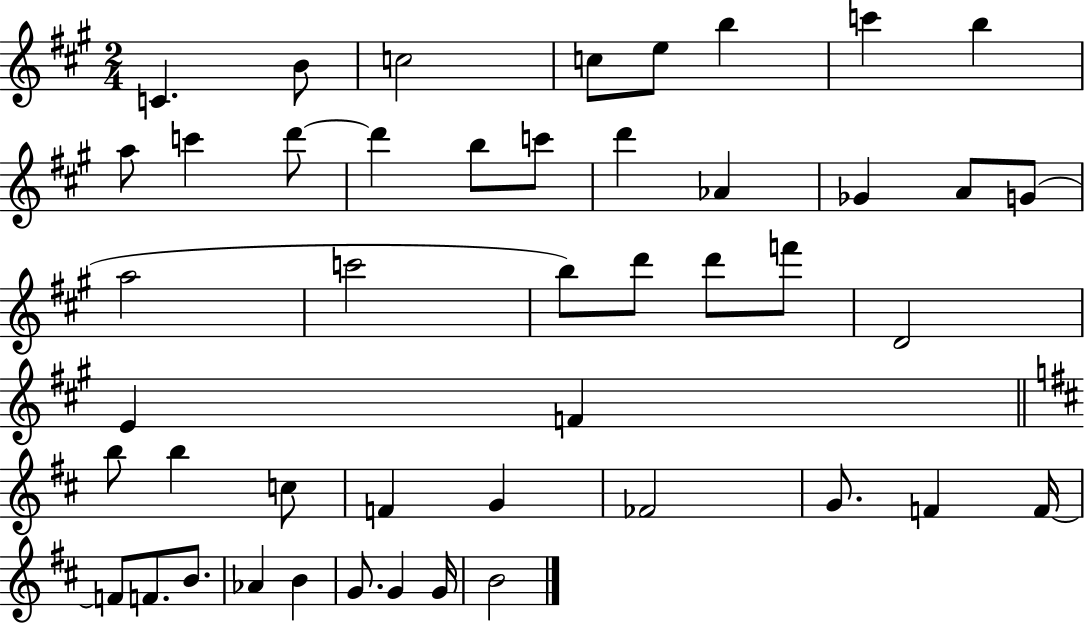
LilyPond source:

{
  \clef treble
  \numericTimeSignature
  \time 2/4
  \key a \major
  c'4. b'8 | c''2 | c''8 e''8 b''4 | c'''4 b''4 | \break a''8 c'''4 d'''8~ | d'''4 b''8 c'''8 | d'''4 aes'4 | ges'4 a'8 g'8( | \break a''2 | c'''2 | b''8) d'''8 d'''8 f'''8 | d'2 | \break e'4 f'4 | \bar "||" \break \key b \minor b''8 b''4 c''8 | f'4 g'4 | fes'2 | g'8. f'4 f'16~ | \break f'8 f'8. b'8. | aes'4 b'4 | g'8. g'4 g'16 | b'2 | \break \bar "|."
}